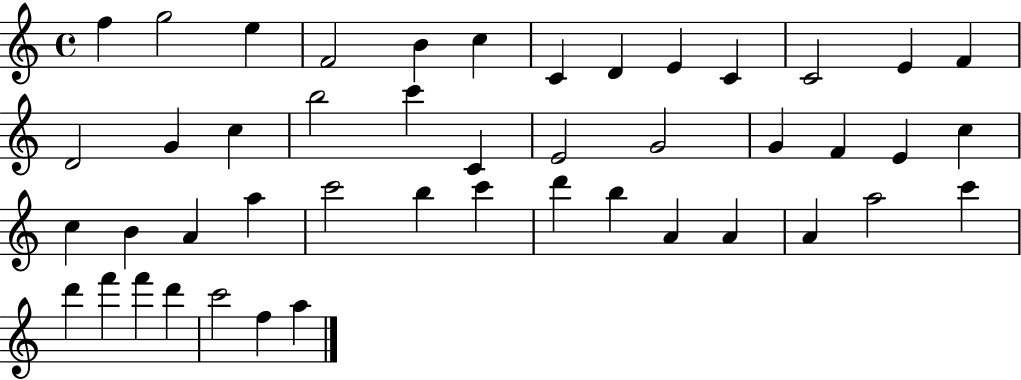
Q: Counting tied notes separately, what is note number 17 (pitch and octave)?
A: B5